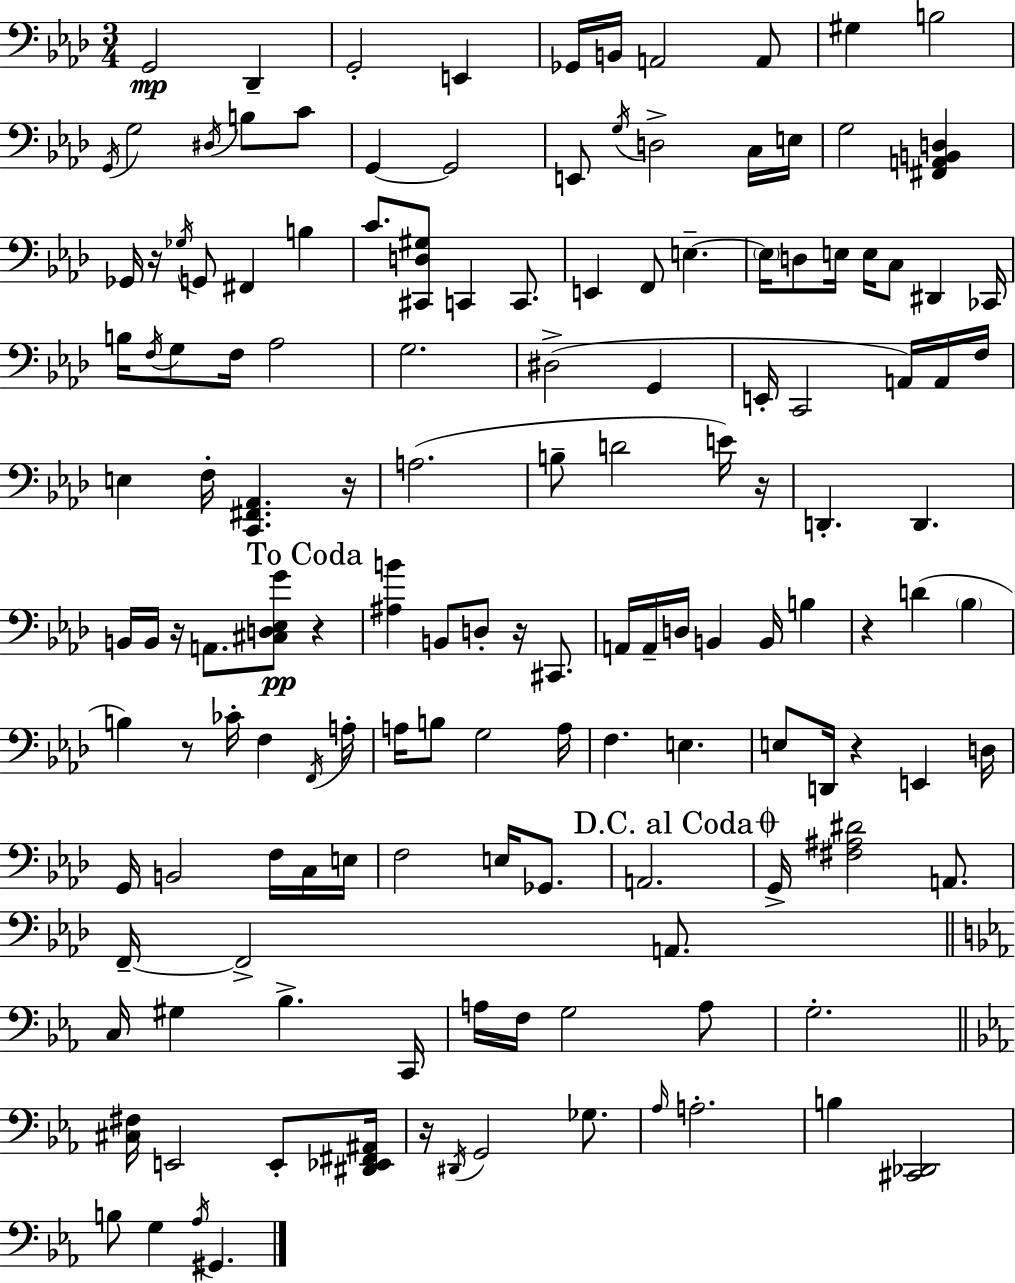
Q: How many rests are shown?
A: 10